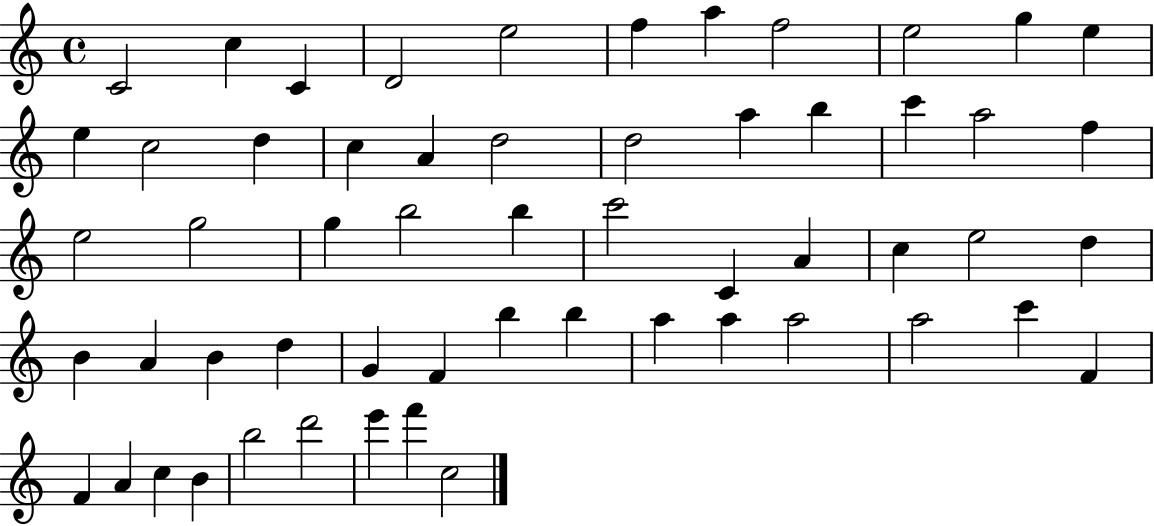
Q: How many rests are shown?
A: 0